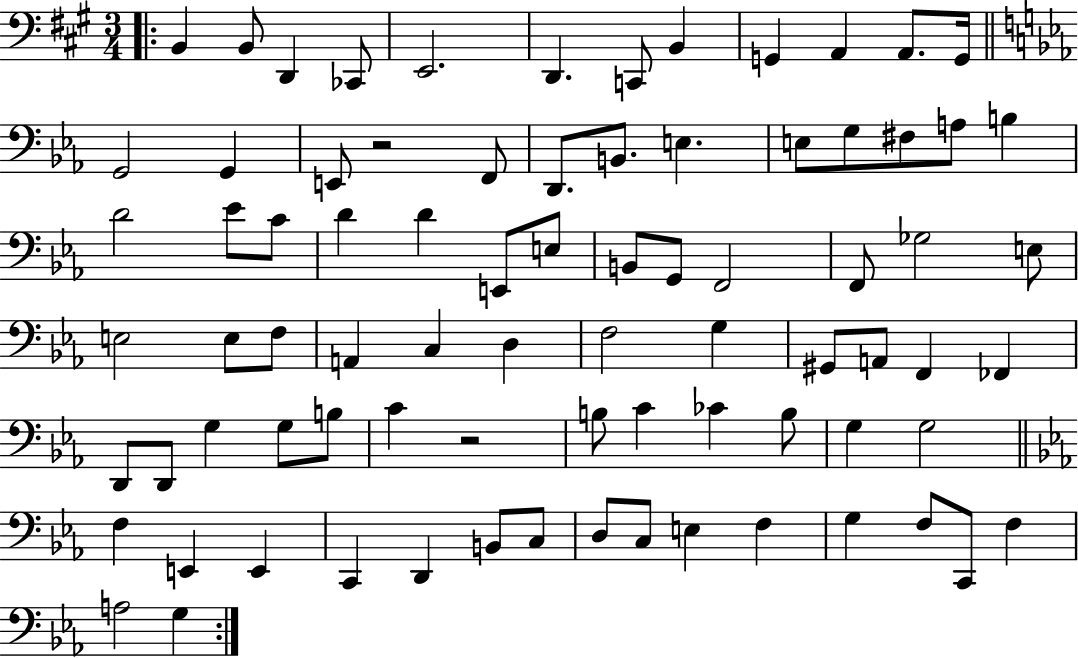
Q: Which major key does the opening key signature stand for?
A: A major